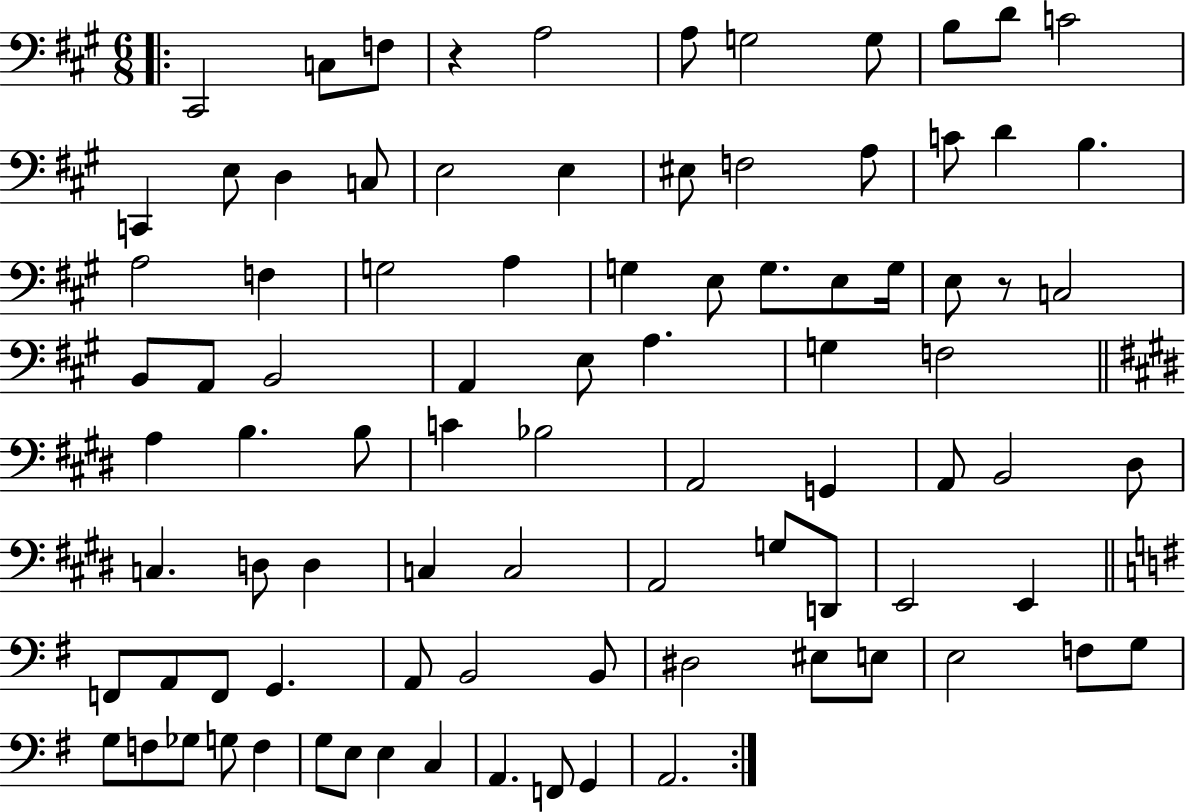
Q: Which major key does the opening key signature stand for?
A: A major